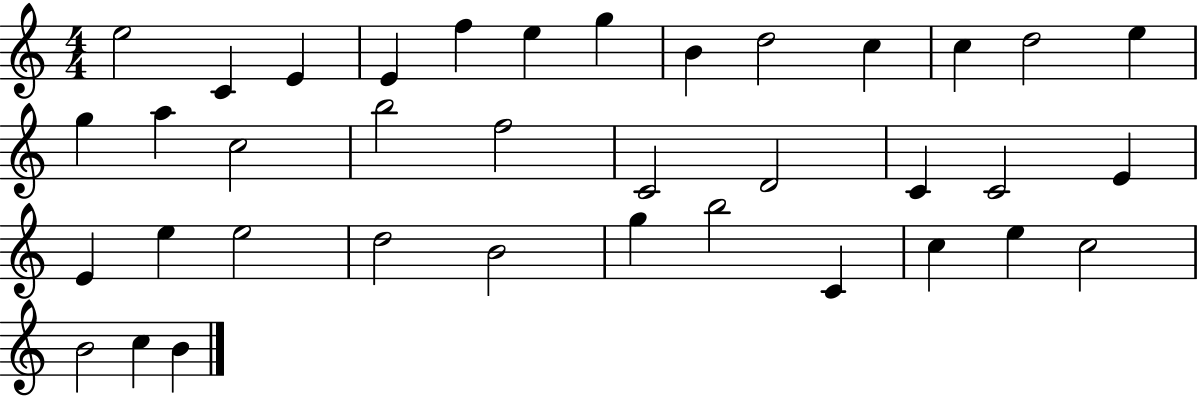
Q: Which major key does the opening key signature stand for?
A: C major